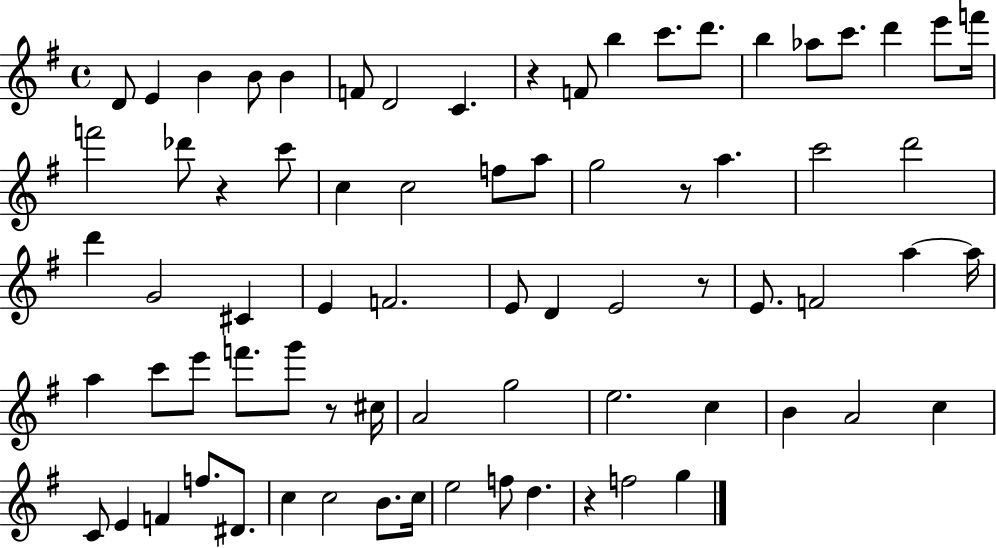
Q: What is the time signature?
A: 4/4